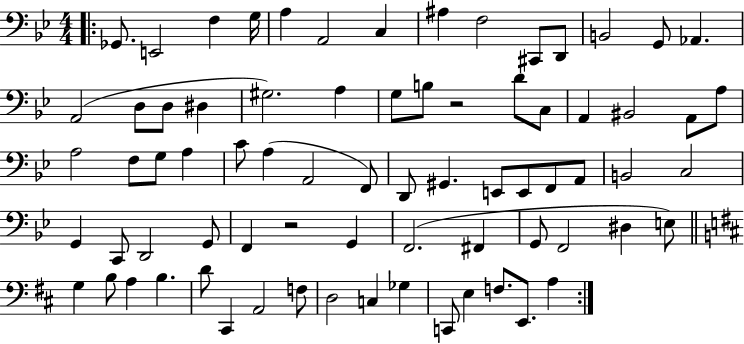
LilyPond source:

{
  \clef bass
  \numericTimeSignature
  \time 4/4
  \key bes \major
  \repeat volta 2 { \bar ".|:" ges,8. e,2 f4 g16 | a4 a,2 c4 | ais4 f2 cis,8 d,8 | b,2 g,8 aes,4. | \break a,2( d8 d8 dis4 | gis2.) a4 | g8 b8 r2 d'8 c8 | a,4 bis,2 a,8 a8 | \break a2 f8 g8 a4 | c'8 a4( a,2 f,8) | d,8 gis,4. e,8 e,8 f,8 a,8 | b,2 c2 | \break g,4 c,8 d,2 g,8 | f,4 r2 g,4 | f,2.( fis,4 | g,8 f,2 dis4 e8) | \break \bar "||" \break \key d \major g4 b8 a4 b4. | d'8 cis,4 a,2 f8 | d2 c4 ges4 | c,8 e4 f8. e,8. a4 | \break }
}